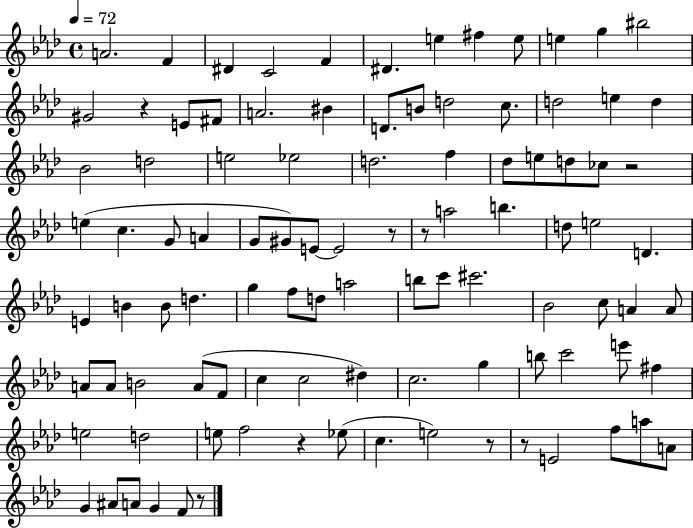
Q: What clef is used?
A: treble